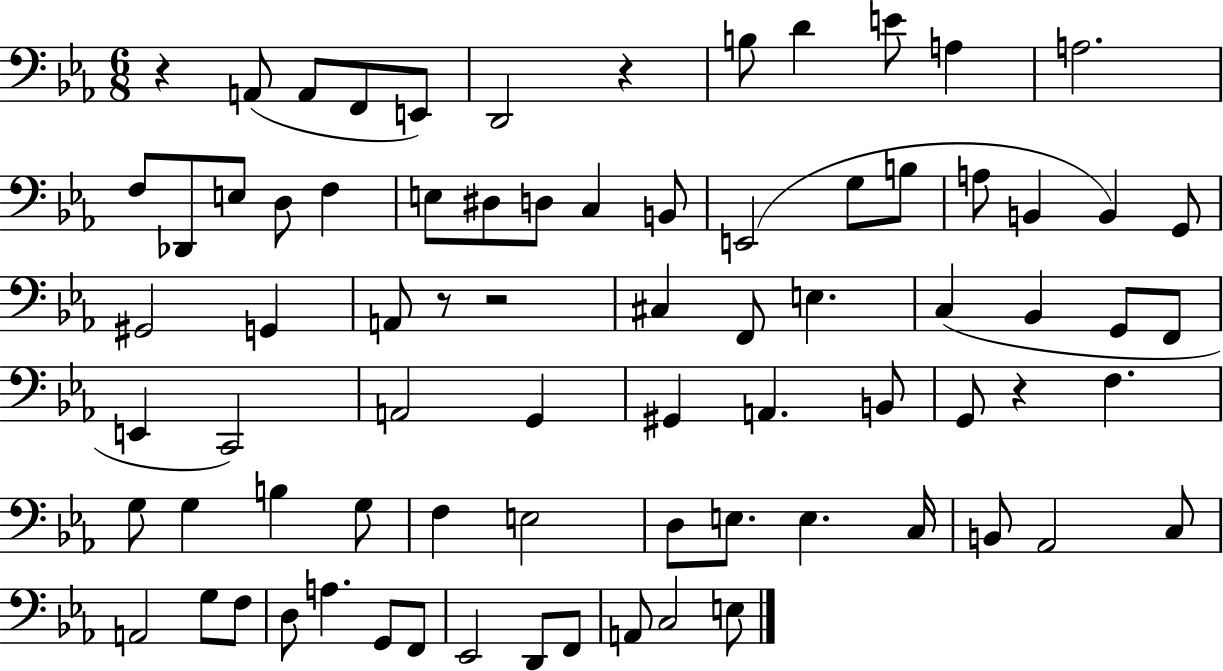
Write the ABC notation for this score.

X:1
T:
M:6/8
L:1/8
K:Eb clef=bass
z2 (=A,, =A,, F,, =E,,) | D,,4 z2 | =B, D2 =E =A,2 | =A,6 |
F, _D,, =E, =D, F,2 | =E, ^D, =D, C,2 =B,, | (=E,,4 G, =B, | =A, =B,,2 =B,,2) G,, |
^G,,4 =G,,2 | =A,, z z4 | ^C,2 F,, =E,3 | (C,2 B,,2 G,, F,, |
=E,,2 C,,4) | =A,,4 G,,2 | ^G,,2 =A,,3 =B,, | G,, z2 F,3 |
G, G,2 =B,2 G, | F,2 =E,4 | D, =E,3/2 =E,3 C,/2 | =B,, A,,4 C, |
=A,,4 G, F, | D, =A,3 G,, F,, | E,,4 D,, F,, | =A,, C,4 =E, |]